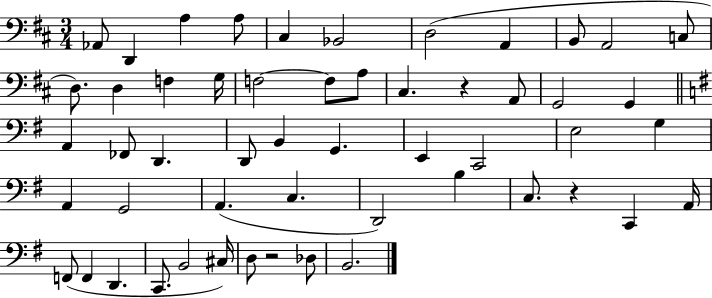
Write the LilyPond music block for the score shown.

{
  \clef bass
  \numericTimeSignature
  \time 3/4
  \key d \major
  aes,8 d,4 a4 a8 | cis4 bes,2 | d2( a,4 | b,8 a,2 c8 | \break d8.) d4 f4 g16 | f2~ f8 a8 | cis4. r4 a,8 | g,2 g,4 | \break \bar "||" \break \key g \major a,4 fes,8 d,4. | d,8 b,4 g,4. | e,4 c,2 | e2 g4 | \break a,4 g,2 | a,4.( c4. | d,2) b4 | c8. r4 c,4 a,16 | \break f,8( f,4 d,4. | c,8. b,2 cis16) | d8 r2 des8 | b,2. | \break \bar "|."
}